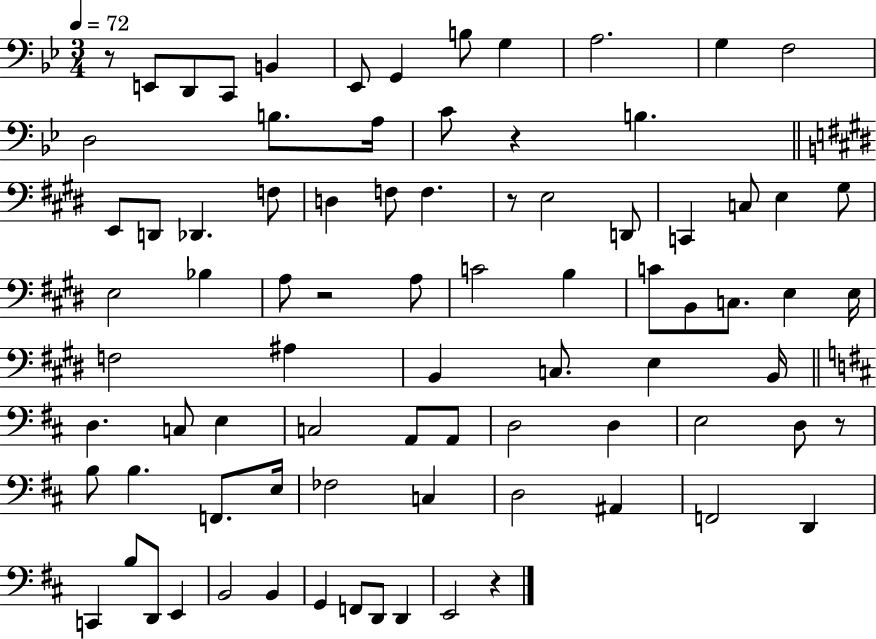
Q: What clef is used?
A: bass